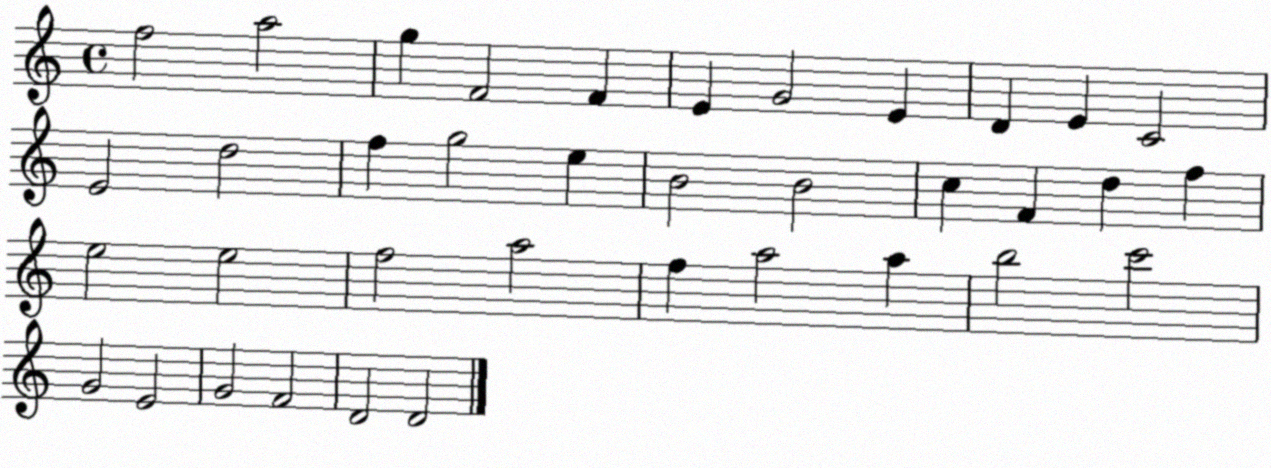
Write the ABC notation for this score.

X:1
T:
M:C
L:1/8
K:C
f4 a4 | g2 F4 F2 | E2 G4 E2 | D2 E2 C4 |
E4 d4 | f2 g4 e2 | B4 B4 | c2 F2 d2 f2 |
e4 e4 | f4 a4 | f2 a4 a2 | b4 c'4 |
G4 E4 | G4 F4 | D4 D4 |]